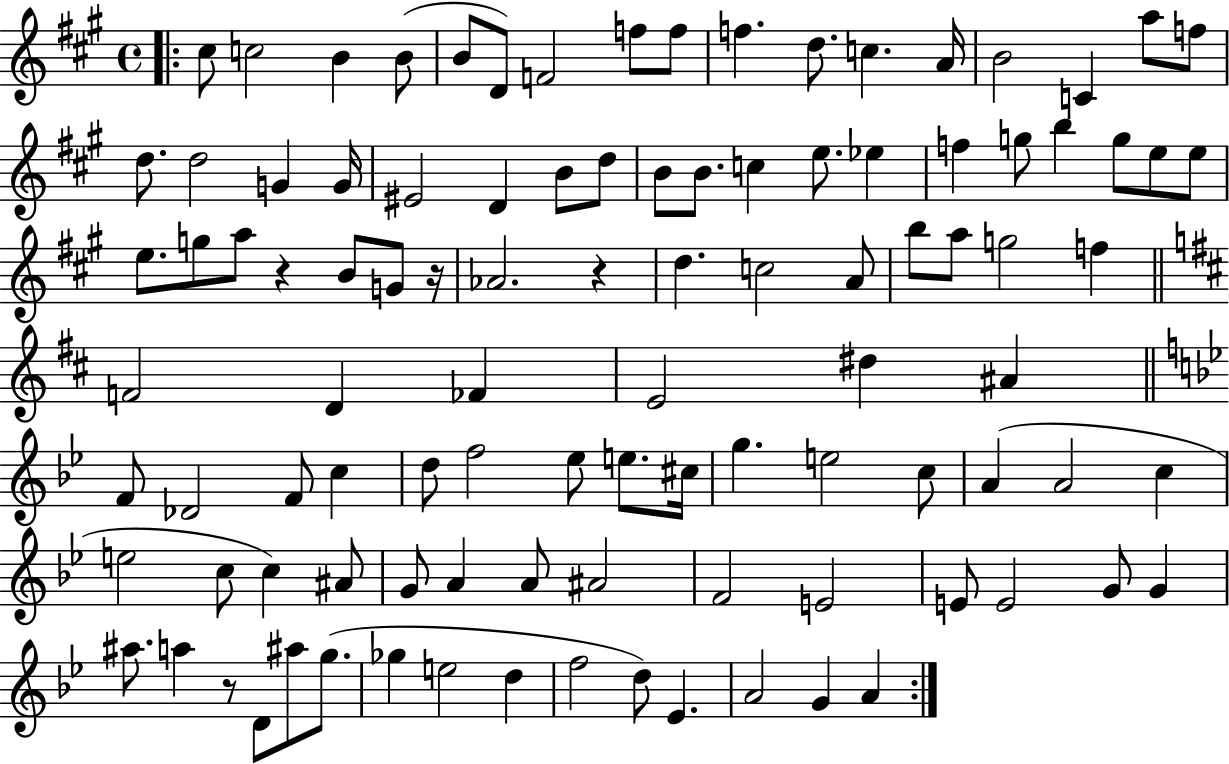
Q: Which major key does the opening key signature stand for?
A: A major